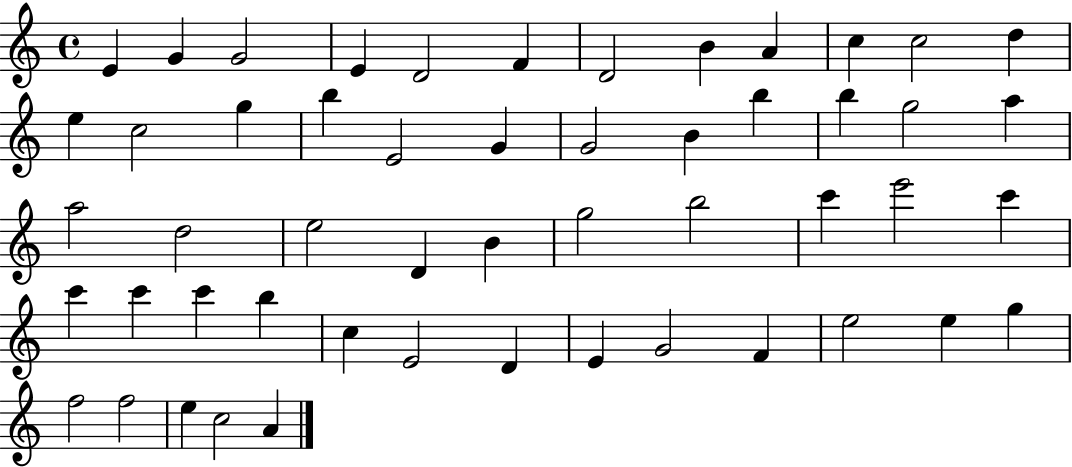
{
  \clef treble
  \time 4/4
  \defaultTimeSignature
  \key c \major
  e'4 g'4 g'2 | e'4 d'2 f'4 | d'2 b'4 a'4 | c''4 c''2 d''4 | \break e''4 c''2 g''4 | b''4 e'2 g'4 | g'2 b'4 b''4 | b''4 g''2 a''4 | \break a''2 d''2 | e''2 d'4 b'4 | g''2 b''2 | c'''4 e'''2 c'''4 | \break c'''4 c'''4 c'''4 b''4 | c''4 e'2 d'4 | e'4 g'2 f'4 | e''2 e''4 g''4 | \break f''2 f''2 | e''4 c''2 a'4 | \bar "|."
}